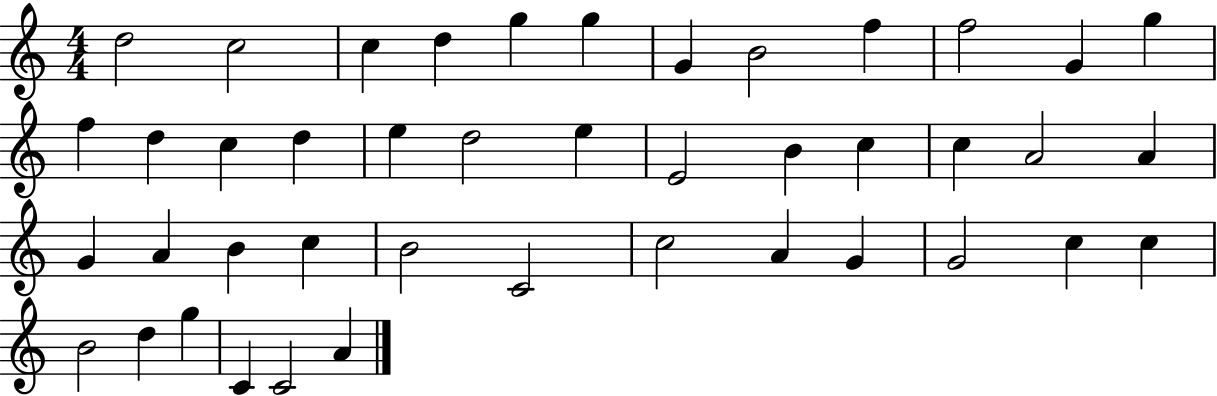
{
  \clef treble
  \numericTimeSignature
  \time 4/4
  \key c \major
  d''2 c''2 | c''4 d''4 g''4 g''4 | g'4 b'2 f''4 | f''2 g'4 g''4 | \break f''4 d''4 c''4 d''4 | e''4 d''2 e''4 | e'2 b'4 c''4 | c''4 a'2 a'4 | \break g'4 a'4 b'4 c''4 | b'2 c'2 | c''2 a'4 g'4 | g'2 c''4 c''4 | \break b'2 d''4 g''4 | c'4 c'2 a'4 | \bar "|."
}